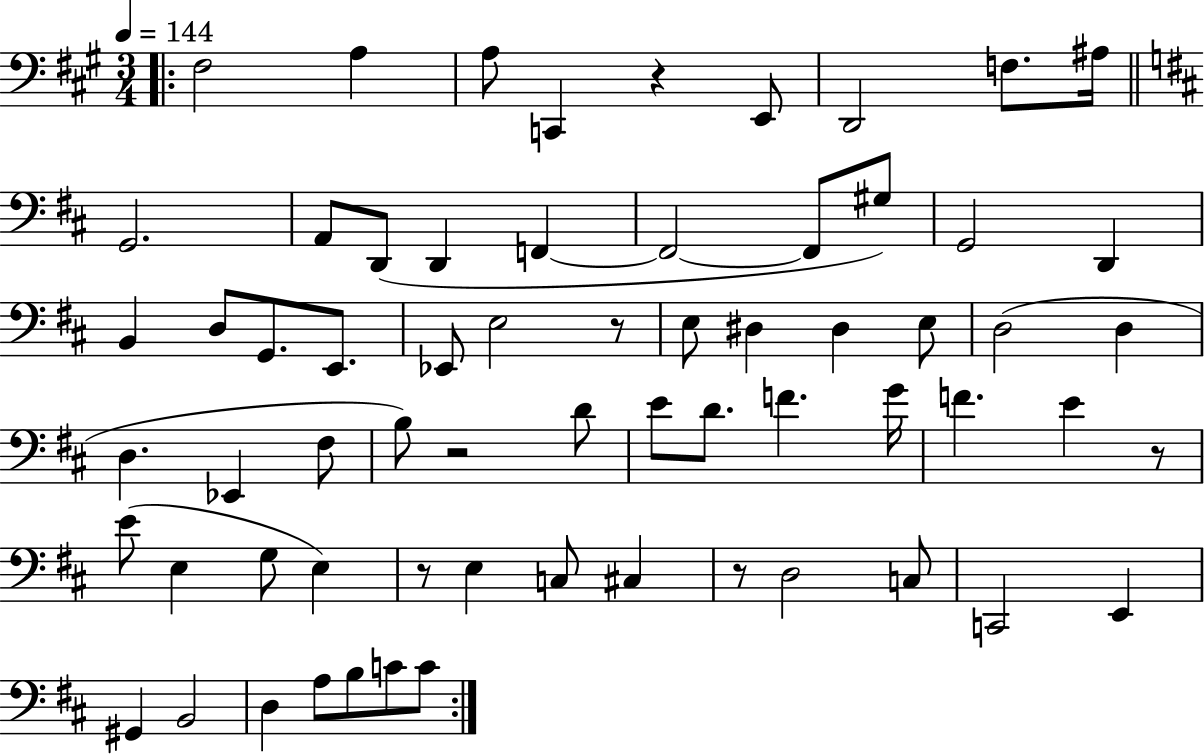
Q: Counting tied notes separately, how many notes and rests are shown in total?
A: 65